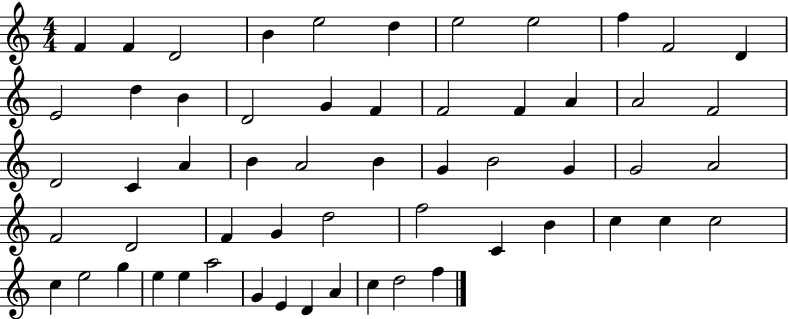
{
  \clef treble
  \numericTimeSignature
  \time 4/4
  \key c \major
  f'4 f'4 d'2 | b'4 e''2 d''4 | e''2 e''2 | f''4 f'2 d'4 | \break e'2 d''4 b'4 | d'2 g'4 f'4 | f'2 f'4 a'4 | a'2 f'2 | \break d'2 c'4 a'4 | b'4 a'2 b'4 | g'4 b'2 g'4 | g'2 a'2 | \break f'2 d'2 | f'4 g'4 d''2 | f''2 c'4 b'4 | c''4 c''4 c''2 | \break c''4 e''2 g''4 | e''4 e''4 a''2 | g'4 e'4 d'4 a'4 | c''4 d''2 f''4 | \break \bar "|."
}